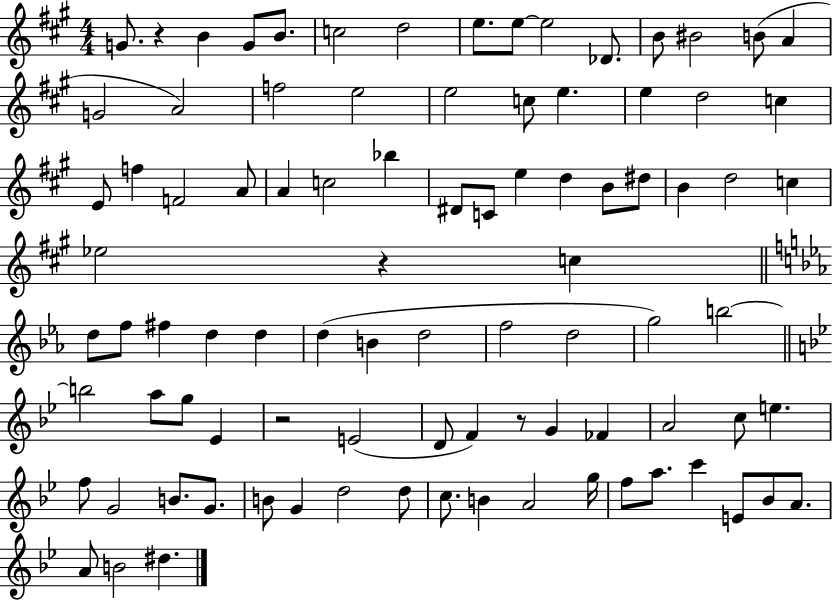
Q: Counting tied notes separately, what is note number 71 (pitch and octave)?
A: B4